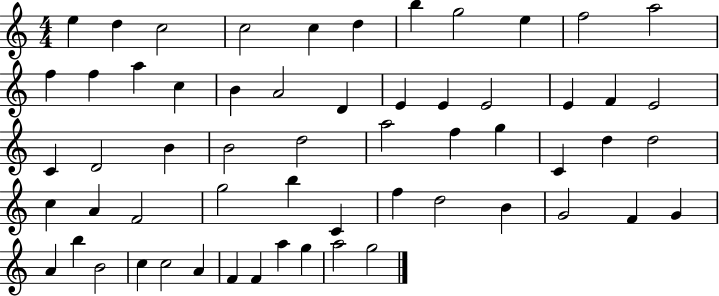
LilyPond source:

{
  \clef treble
  \numericTimeSignature
  \time 4/4
  \key c \major
  e''4 d''4 c''2 | c''2 c''4 d''4 | b''4 g''2 e''4 | f''2 a''2 | \break f''4 f''4 a''4 c''4 | b'4 a'2 d'4 | e'4 e'4 e'2 | e'4 f'4 e'2 | \break c'4 d'2 b'4 | b'2 d''2 | a''2 f''4 g''4 | c'4 d''4 d''2 | \break c''4 a'4 f'2 | g''2 b''4 c'4 | f''4 d''2 b'4 | g'2 f'4 g'4 | \break a'4 b''4 b'2 | c''4 c''2 a'4 | f'4 f'4 a''4 g''4 | a''2 g''2 | \break \bar "|."
}